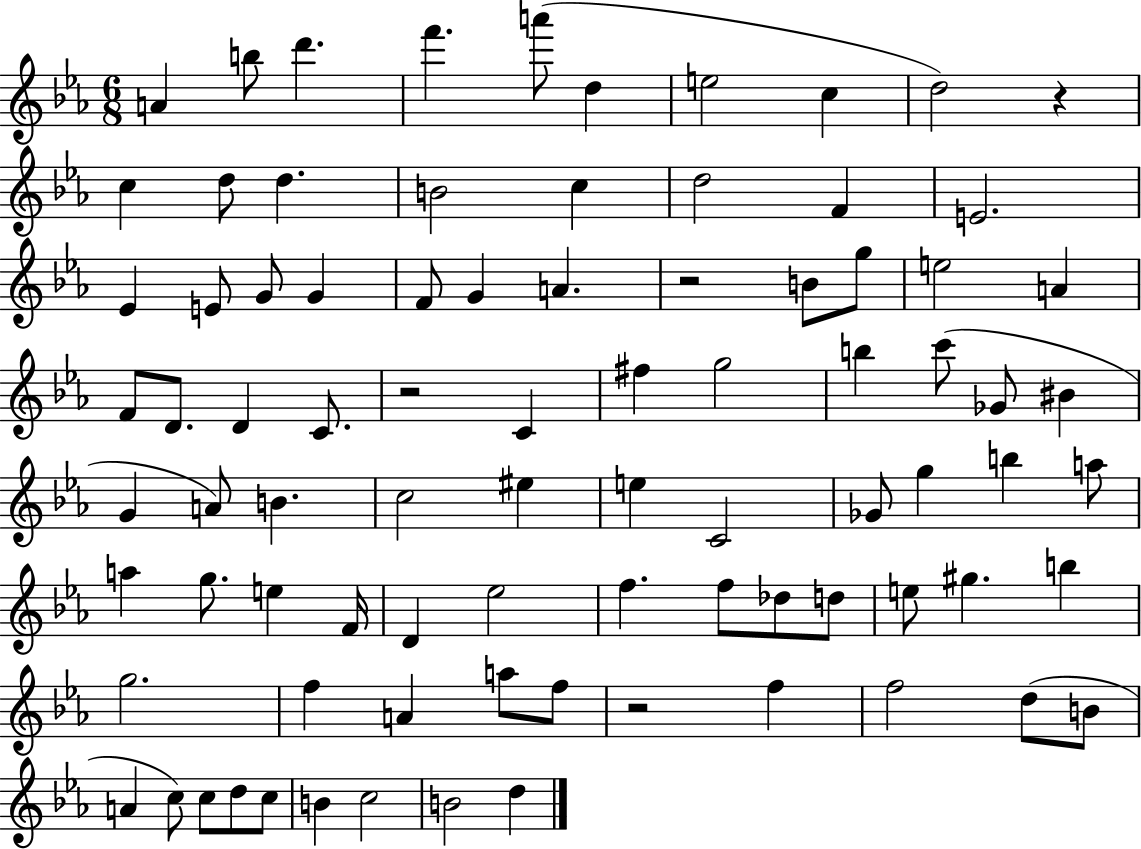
{
  \clef treble
  \numericTimeSignature
  \time 6/8
  \key ees \major
  a'4 b''8 d'''4. | f'''4. a'''8( d''4 | e''2 c''4 | d''2) r4 | \break c''4 d''8 d''4. | b'2 c''4 | d''2 f'4 | e'2. | \break ees'4 e'8 g'8 g'4 | f'8 g'4 a'4. | r2 b'8 g''8 | e''2 a'4 | \break f'8 d'8. d'4 c'8. | r2 c'4 | fis''4 g''2 | b''4 c'''8( ges'8 bis'4 | \break g'4 a'8) b'4. | c''2 eis''4 | e''4 c'2 | ges'8 g''4 b''4 a''8 | \break a''4 g''8. e''4 f'16 | d'4 ees''2 | f''4. f''8 des''8 d''8 | e''8 gis''4. b''4 | \break g''2. | f''4 a'4 a''8 f''8 | r2 f''4 | f''2 d''8( b'8 | \break a'4 c''8) c''8 d''8 c''8 | b'4 c''2 | b'2 d''4 | \bar "|."
}